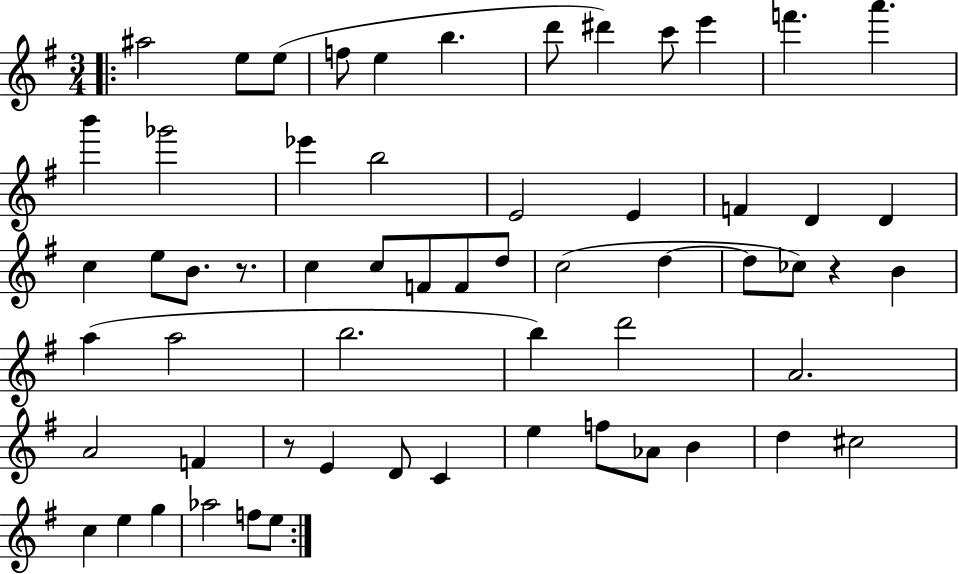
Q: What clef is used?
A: treble